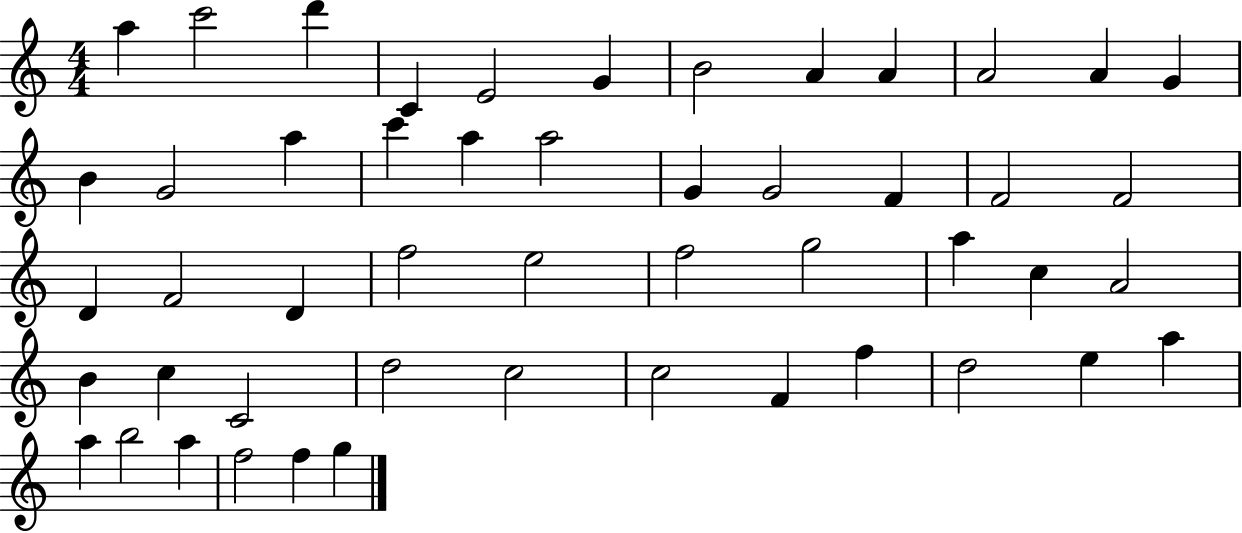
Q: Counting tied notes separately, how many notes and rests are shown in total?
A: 50